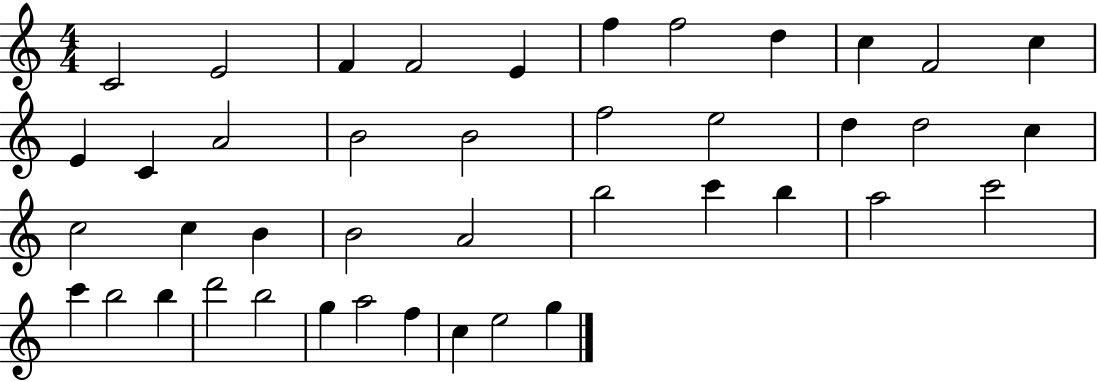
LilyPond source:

{
  \clef treble
  \numericTimeSignature
  \time 4/4
  \key c \major
  c'2 e'2 | f'4 f'2 e'4 | f''4 f''2 d''4 | c''4 f'2 c''4 | \break e'4 c'4 a'2 | b'2 b'2 | f''2 e''2 | d''4 d''2 c''4 | \break c''2 c''4 b'4 | b'2 a'2 | b''2 c'''4 b''4 | a''2 c'''2 | \break c'''4 b''2 b''4 | d'''2 b''2 | g''4 a''2 f''4 | c''4 e''2 g''4 | \break \bar "|."
}